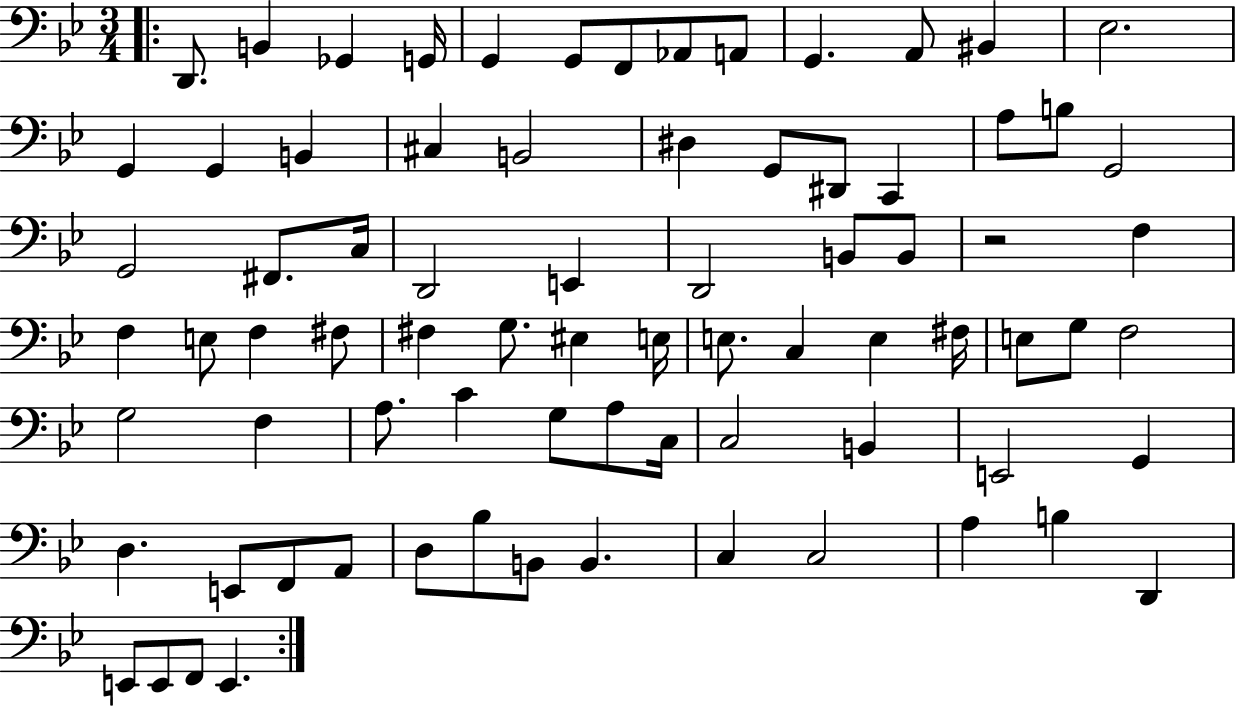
D2/e. B2/q Gb2/q G2/s G2/q G2/e F2/e Ab2/e A2/e G2/q. A2/e B#2/q Eb3/h. G2/q G2/q B2/q C#3/q B2/h D#3/q G2/e D#2/e C2/q A3/e B3/e G2/h G2/h F#2/e. C3/s D2/h E2/q D2/h B2/e B2/e R/h F3/q F3/q E3/e F3/q F#3/e F#3/q G3/e. E#3/q E3/s E3/e. C3/q E3/q F#3/s E3/e G3/e F3/h G3/h F3/q A3/e. C4/q G3/e A3/e C3/s C3/h B2/q E2/h G2/q D3/q. E2/e F2/e A2/e D3/e Bb3/e B2/e B2/q. C3/q C3/h A3/q B3/q D2/q E2/e E2/e F2/e E2/q.